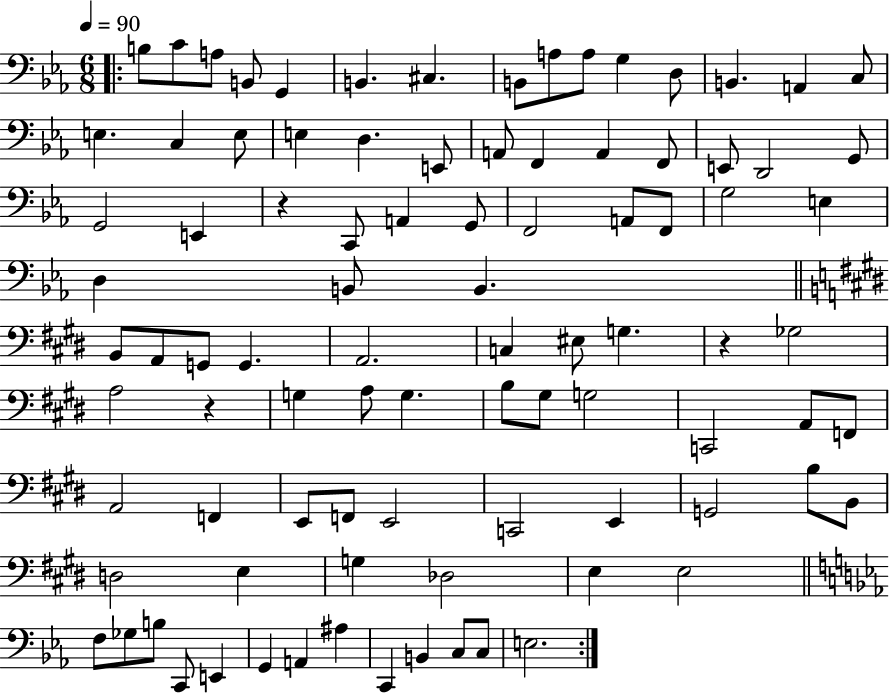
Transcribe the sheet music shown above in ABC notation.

X:1
T:
M:6/8
L:1/8
Q:1/4=90
K:Eb clef=bass
|: =B, C =A, =B,, G,,2 | =B,,3 ^C,3 | =B,, =A, =A, G,2 D, | =B,,3 =A,,2 C, |
=E,3 C,2 =E, | =E,2 D,3 =E,, | =A,, F,,2 =A,,2 F,, | =E,, D,,4 G,, |
G,,4 =E,,2 | z2 C,, =A,,2 G,, | F,,4 =A,, F,, | G,4 =E,2 |
D,2 =B,, =B,,3 ||
K:E clef=bass
B,, A,, =G,, =G,,3 | A,,6 | =C,2 ^E, =G,3 | z2 _G,4 |
A,4 z2 | =G,2 A, =G,3 | B, G, =G,4 | =C,,4 A,, =F,, |
A,,4 =F,,2 | E,, =F,, E,,4 | =C,,4 E,,2 | =G,,4 B, B,, |
=D,4 E,2 | =G,2 _D,4 | E,2 E,4 ||
K:Cm clef=bass
F, _G, =B, C,, =E,,2 | G,,2 =A,,2 ^A,2 | C,,2 =B,,2 C, C, | =E,6 :|